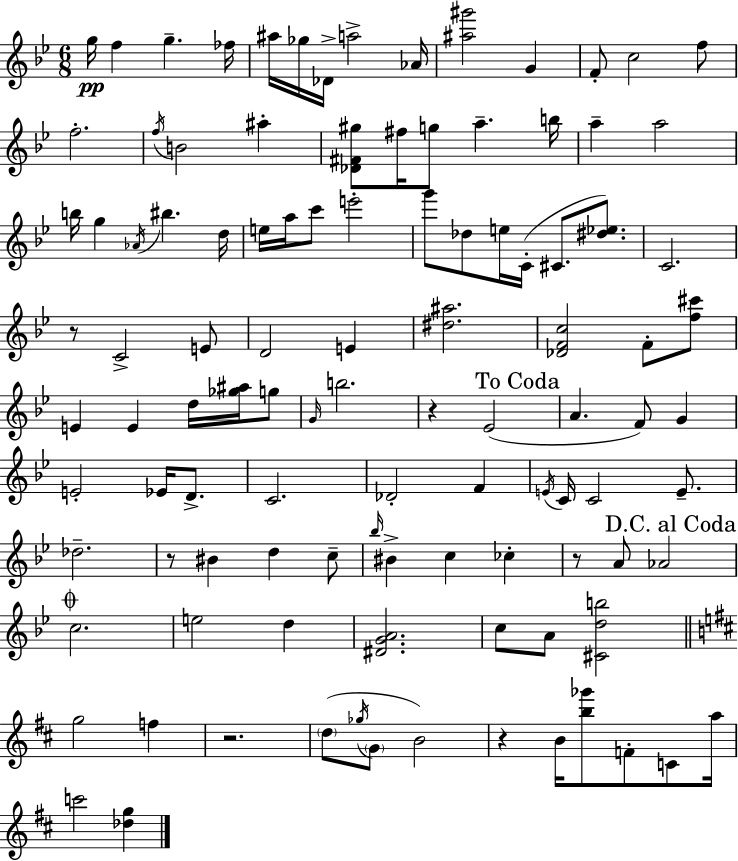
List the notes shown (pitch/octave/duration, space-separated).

G5/s F5/q G5/q. Fb5/s A#5/s Gb5/s Db4/s A5/h Ab4/s [A#5,G#6]/h G4/q F4/e C5/h F5/e F5/h. {F5/s} B4/h A#5/q [Db4,F#4,G#5]/e F#5/s G5/e A5/q. B5/s A5/q A5/h B5/s G5/q {Ab4/s} B#5/q. D5/s E5/s A5/s C6/e E6/h G6/e Db5/e E5/s C4/s C#4/e. [D#5,Eb5]/e. C4/h. R/e C4/h E4/e D4/h E4/q [D#5,A#5]/h. [Db4,F4,C5]/h F4/e [F5,C#6]/e E4/q E4/q D5/s [Gb5,A#5]/s G5/e {G4/s} B5/h. R/q Eb4/h A4/q. F4/e G4/q E4/h Eb4/s D4/e. C4/h. Db4/h F4/q {E4/s} C4/s C4/h E4/e. Db5/h. R/e B#4/q D5/q C5/e {Bb5/s} B#4/q C5/q Cb5/q R/e A4/e Ab4/h C5/h. E5/h D5/q [D#4,G4,A4]/h. C5/e A4/e [C#4,D5,B5]/h G5/h F5/q R/h. D5/e {Gb5/s} G4/e B4/h R/q B4/s [B5,Gb6]/e F4/e C4/e A5/s C6/h [Db5,G5]/q